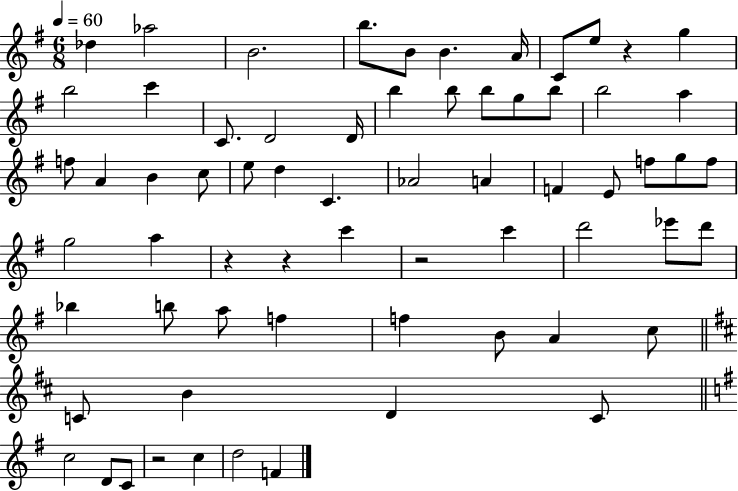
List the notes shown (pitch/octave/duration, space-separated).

Db5/q Ab5/h B4/h. B5/e. B4/e B4/q. A4/s C4/e E5/e R/q G5/q B5/h C6/q C4/e. D4/h D4/s B5/q B5/e B5/e G5/e B5/e B5/h A5/q F5/e A4/q B4/q C5/e E5/e D5/q C4/q. Ab4/h A4/q F4/q E4/e F5/e G5/e F5/e G5/h A5/q R/q R/q C6/q R/h C6/q D6/h Eb6/e D6/e Bb5/q B5/e A5/e F5/q F5/q B4/e A4/q C5/e C4/e B4/q D4/q C4/e C5/h D4/e C4/e R/h C5/q D5/h F4/q